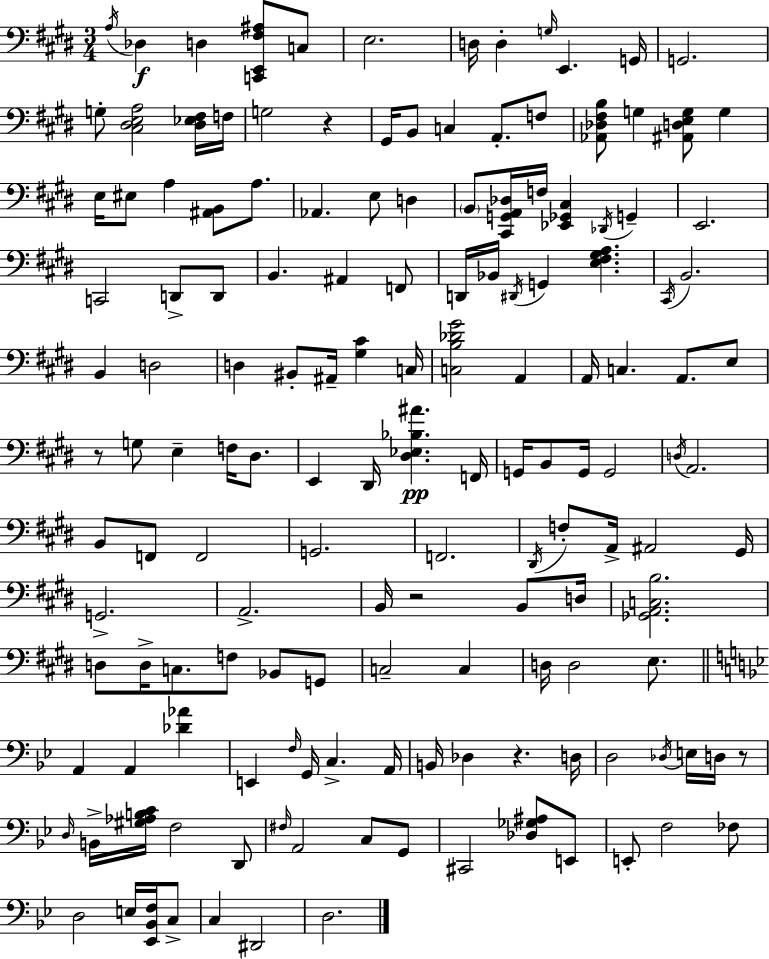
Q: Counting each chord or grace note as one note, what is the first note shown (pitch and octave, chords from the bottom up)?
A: A3